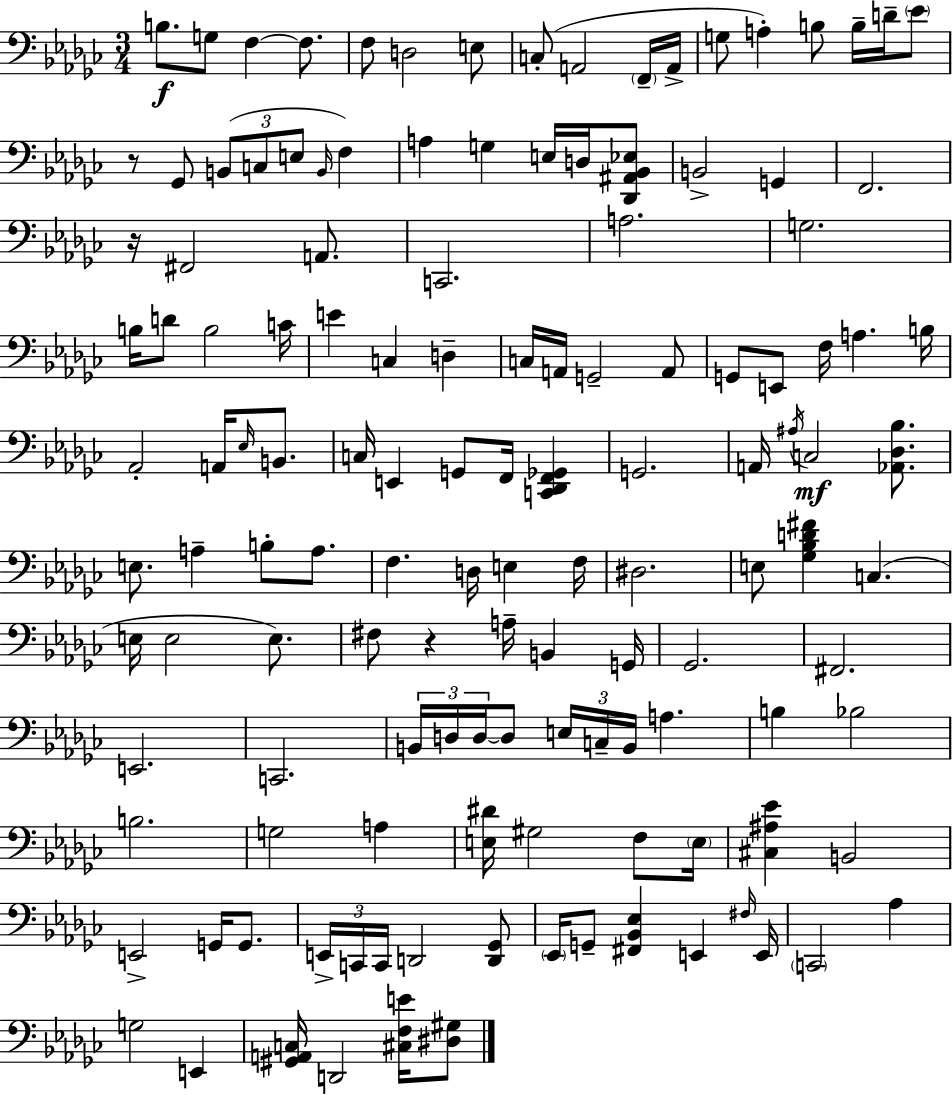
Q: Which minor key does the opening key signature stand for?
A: Eb minor